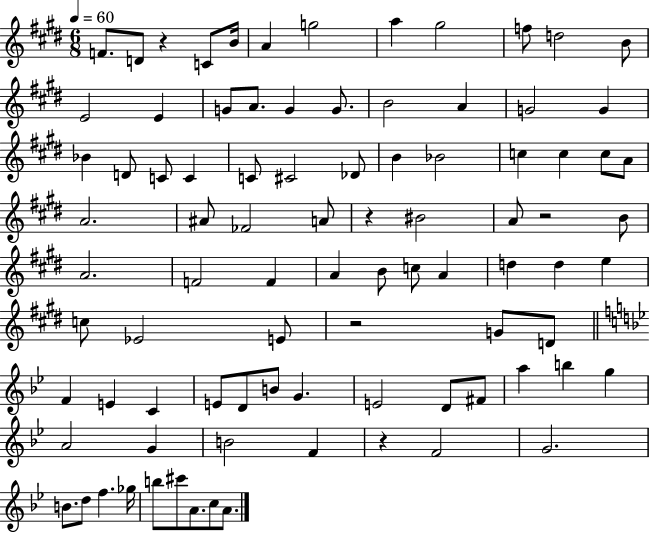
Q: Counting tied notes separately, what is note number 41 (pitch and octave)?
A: B4